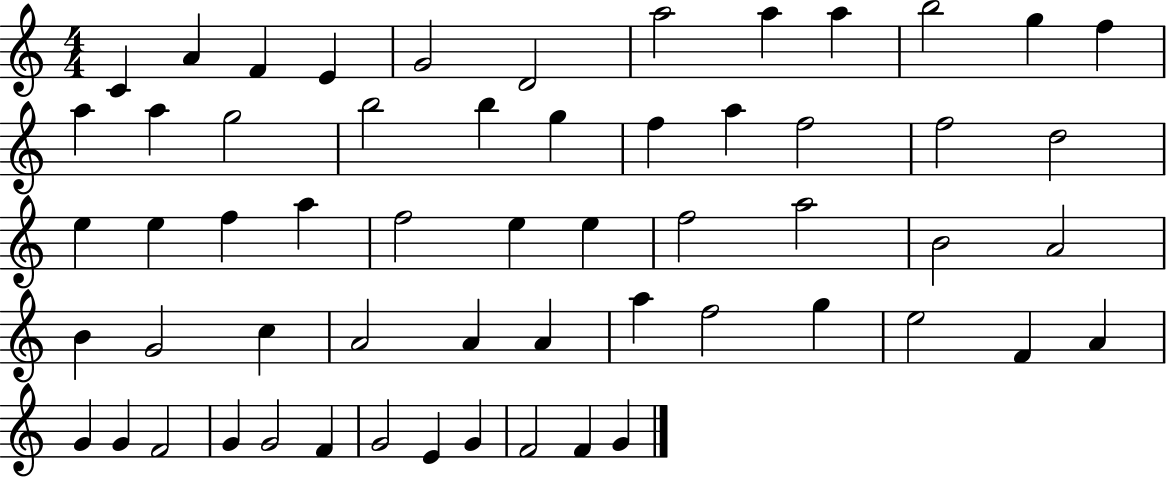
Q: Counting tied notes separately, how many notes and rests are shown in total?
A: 58